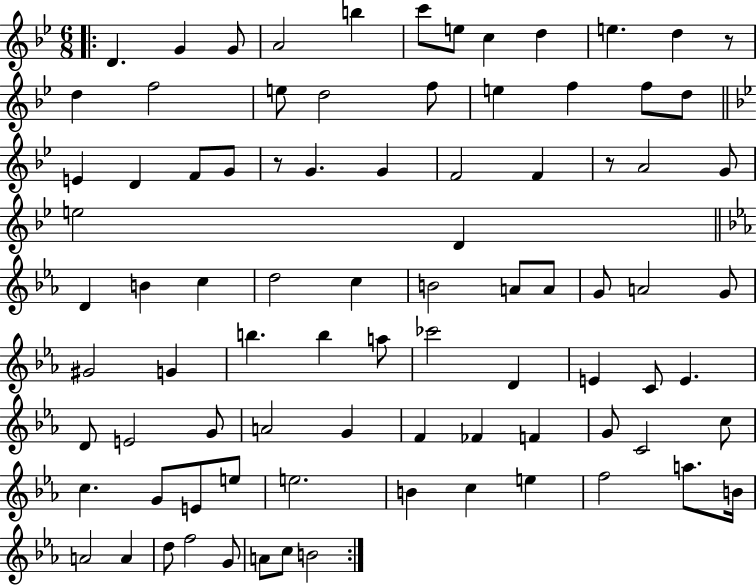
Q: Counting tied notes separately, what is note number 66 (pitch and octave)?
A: G4